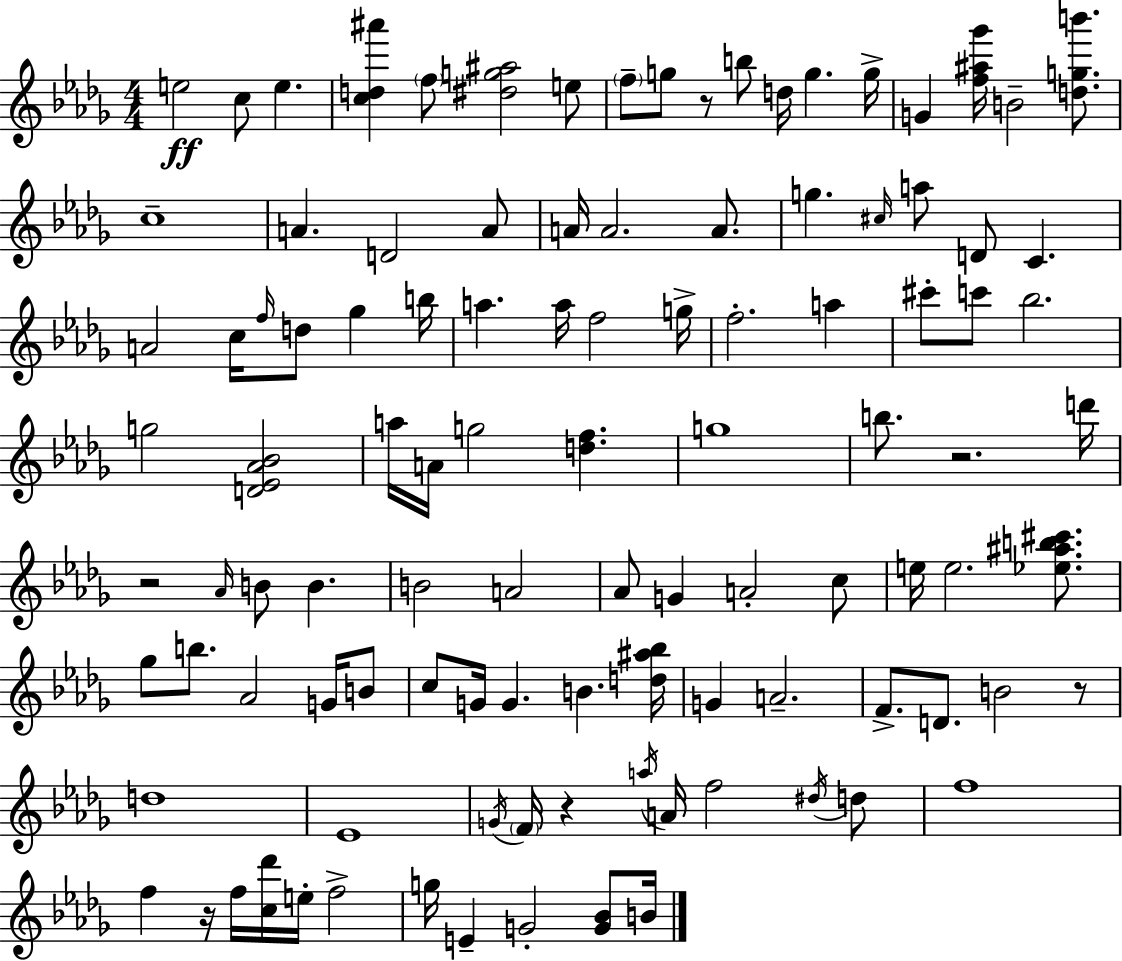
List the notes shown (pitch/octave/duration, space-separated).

E5/h C5/e E5/q. [C5,D5,A#6]/q F5/e [D#5,G5,A#5]/h E5/e F5/e G5/e R/e B5/e D5/s G5/q. G5/s G4/q [F5,A#5,Gb6]/s B4/h [D5,G5,B6]/e. C5/w A4/q. D4/h A4/e A4/s A4/h. A4/e. G5/q. {C#5/s} A5/e D4/e C4/q. A4/h C5/s {F5/s} D5/e Gb5/q B5/s A5/q. A5/s F5/h G5/s F5/h. A5/q C#6/e C6/e Bb5/h. G5/h [D4,Eb4,Ab4,Bb4]/h A5/s A4/s G5/h [D5,F5]/q. G5/w B5/e. R/h. D6/s R/h {Ab4/s} B4/e B4/q. B4/h A4/h Ab4/e G4/q A4/h C5/e E5/s E5/h. [Eb5,A#5,B5,C#6]/e. Gb5/e B5/e. Ab4/h G4/s B4/e C5/e G4/s G4/q. B4/q. [D5,A#5,Bb5]/s G4/q A4/h. F4/e. D4/e. B4/h R/e D5/w Eb4/w {G4/s} F4/s R/q {A5/s} A4/s F5/h {D#5/s} D5/e F5/w F5/q R/s F5/s [C5,Db6]/s E5/s F5/h G5/s E4/q G4/h [G4,Bb4]/e B4/s